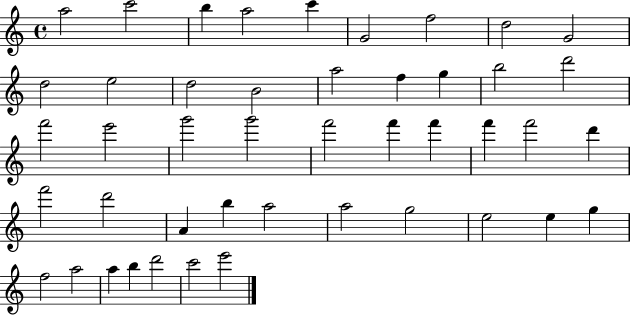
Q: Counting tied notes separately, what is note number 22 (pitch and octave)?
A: G6